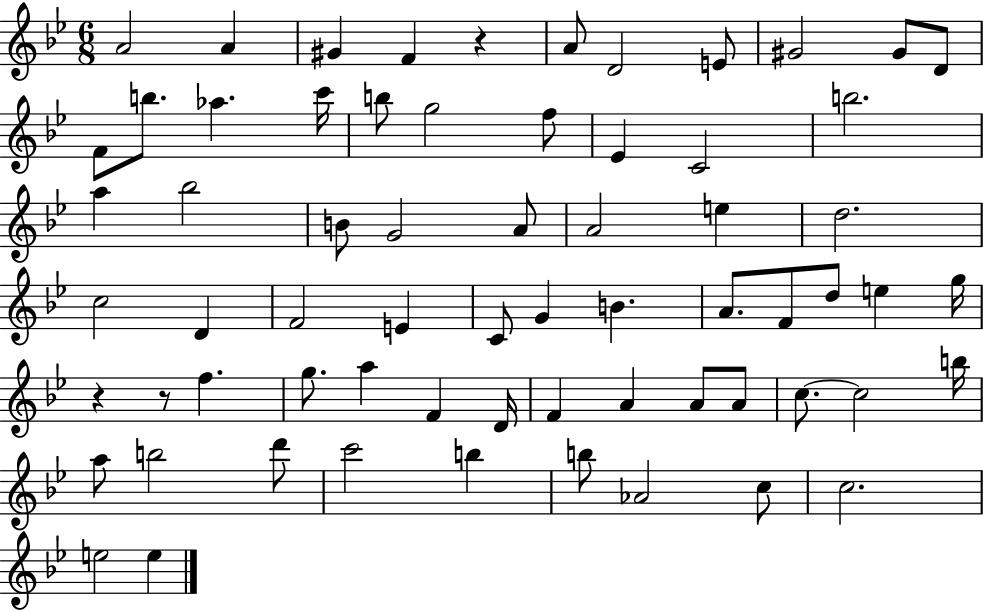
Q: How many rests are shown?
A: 3